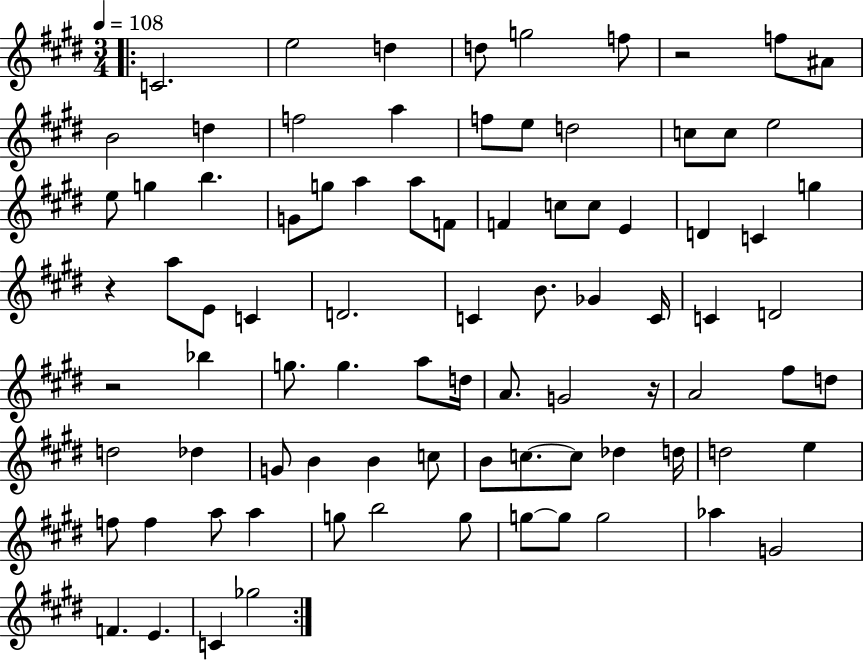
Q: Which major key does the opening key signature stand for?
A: E major